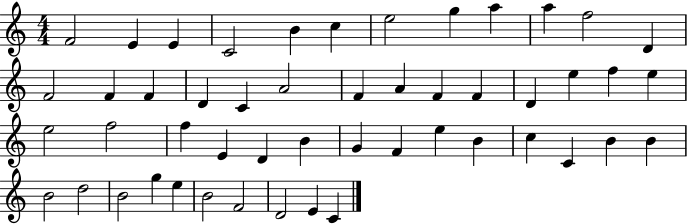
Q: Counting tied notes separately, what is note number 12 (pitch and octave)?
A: D4